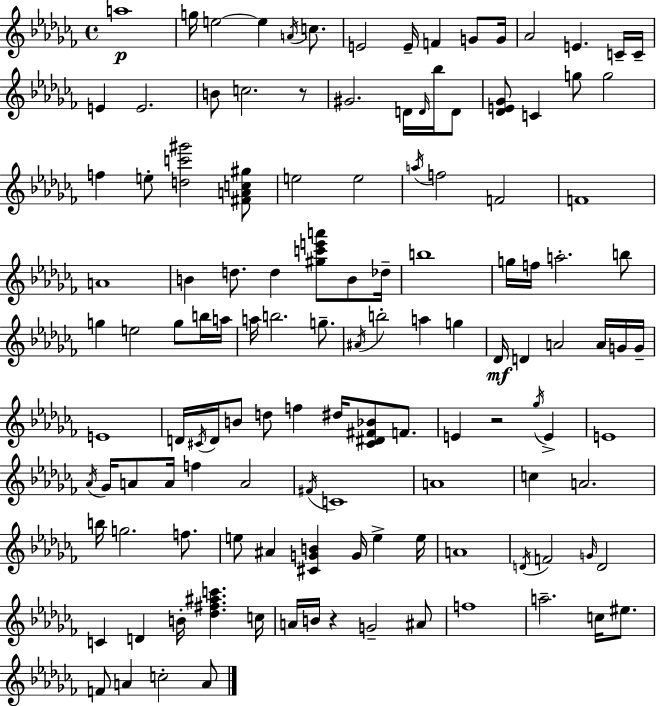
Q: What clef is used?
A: treble